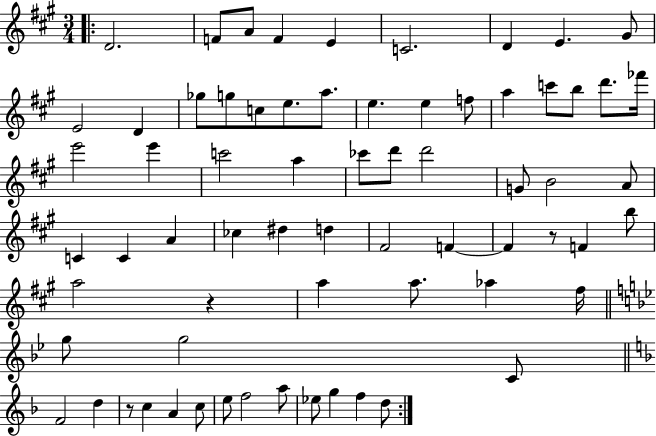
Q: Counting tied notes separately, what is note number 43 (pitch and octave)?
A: F4